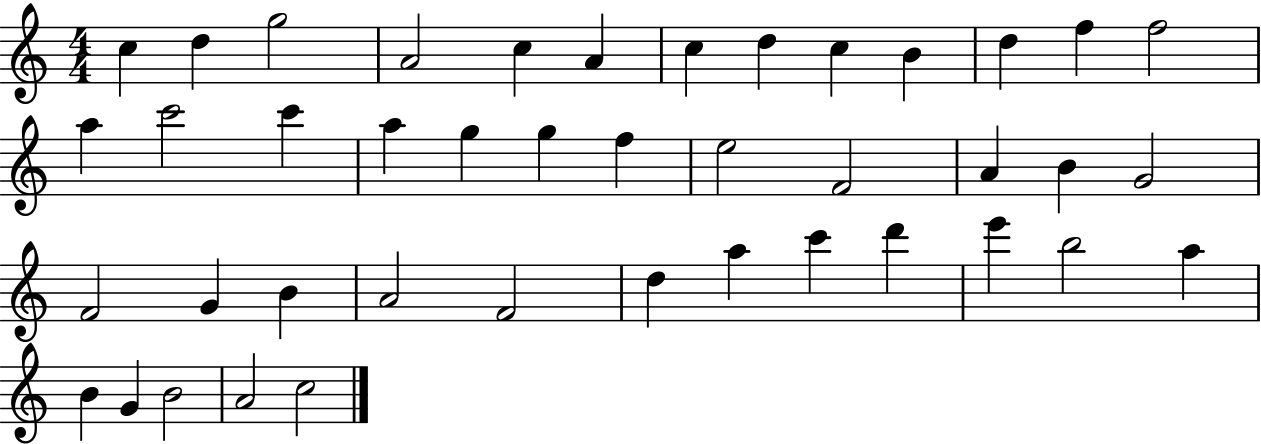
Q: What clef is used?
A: treble